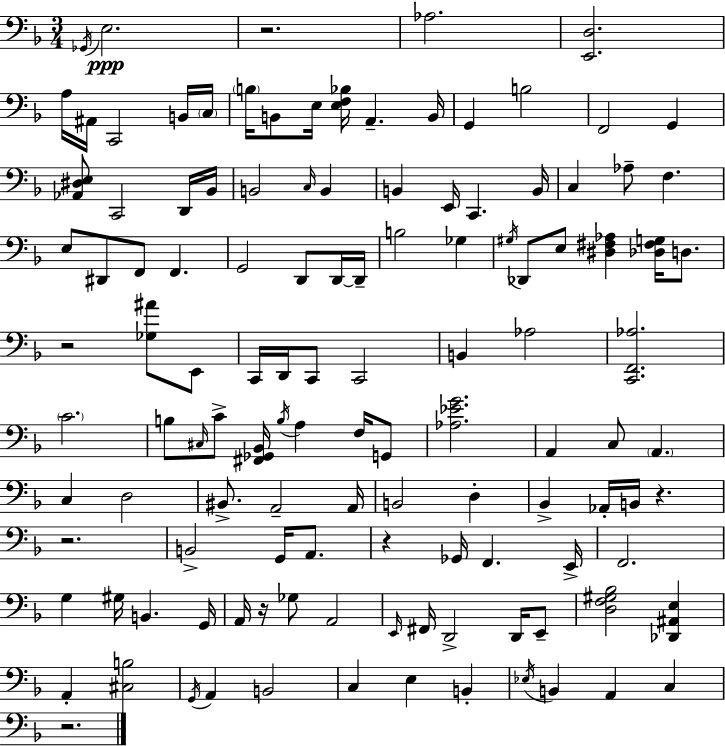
{
  \clef bass
  \numericTimeSignature
  \time 3/4
  \key f \major
  \acciaccatura { ges,16 }\ppp e2. | r2. | aes2. | <e, d>2. | \break a16 ais,16 c,2 b,16 \parenthesize c16 | \parenthesize b16 b,8 e16 <e f bes>16 a,4.-- b,16 | g,4 b2 | f,2 g,4 | \break <aes, dis e>8 c,2 d,16 bes,16 | b,2 \grace { c16 } b,4 | b,4 e,16 c,4. b,16 | c4 aes8-- f4. | \break e8 dis,8 f,8 f,4. | g,2 d,8 d,16~ d,16-- | b2 ges4 | \acciaccatura { gis16 } des,8 e8 <dis fis aes>4 <des fis g>16 d8. | \break r2 <ges ais'>8 e,8 | c,16 d,16 c,8 c,2 | b,4 aes2 | <c, f, aes>2. | \break \parenthesize c'2. | b8 \grace { cis16 } c'8-> <fis, ges, bes,>16 \acciaccatura { b16 } a4 f16 g,8 | <aes ees' g'>2. | a,4 c8 \parenthesize a,4. | \break c4 d2 | bis,8.-> a,2-- a,16 | b,2 d4-. | bes,4-> aes,16-. b,16 r4. | \break r2. | b,2-> g,16 a,8. | r4 ges,16 f,4. e,16-> | f,2. | \break g4 gis16 b,4. g,16 | a,16 r16 ges8 a,2 | \grace { e,16 } fis,16 d,2-> d,16 e,8-- | <d f gis bes>2 <des, ais, e>4 | \break a,4-. <cis b>2 | \acciaccatura { g,16 } a,4 b,2 | c4 e4 b,4-. | \acciaccatura { ees16 } b,4 a,4 c4 | \break r2. | \bar "|."
}